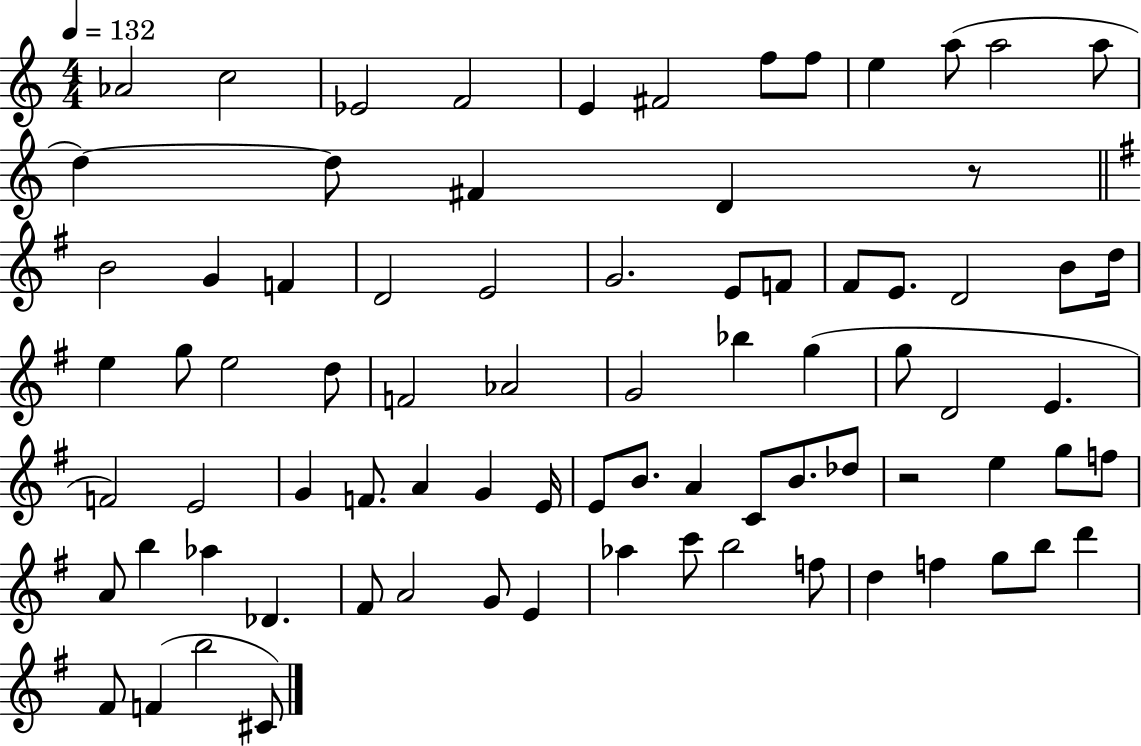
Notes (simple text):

Ab4/h C5/h Eb4/h F4/h E4/q F#4/h F5/e F5/e E5/q A5/e A5/h A5/e D5/q D5/e F#4/q D4/q R/e B4/h G4/q F4/q D4/h E4/h G4/h. E4/e F4/e F#4/e E4/e. D4/h B4/e D5/s E5/q G5/e E5/h D5/e F4/h Ab4/h G4/h Bb5/q G5/q G5/e D4/h E4/q. F4/h E4/h G4/q F4/e. A4/q G4/q E4/s E4/e B4/e. A4/q C4/e B4/e. Db5/e R/h E5/q G5/e F5/e A4/e B5/q Ab5/q Db4/q. F#4/e A4/h G4/e E4/q Ab5/q C6/e B5/h F5/e D5/q F5/q G5/e B5/e D6/q F#4/e F4/q B5/h C#4/e